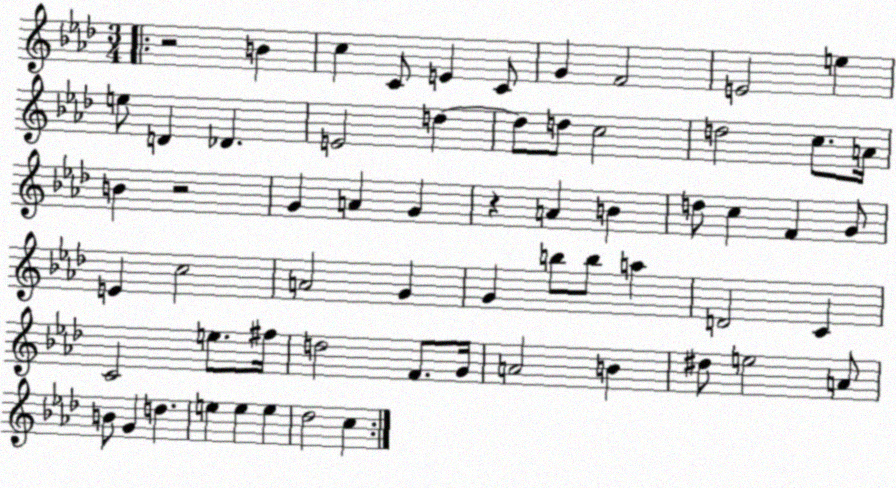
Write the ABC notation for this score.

X:1
T:
M:3/4
L:1/8
K:Ab
|: z4 =B2 | c2 C =E2 C | G2 F4 | =E4 =e2 |
=e =D2 _D3 | =E4 =d2- | =d =d c4 | =d4 c3/2 =A/2 |
=B2 z4 | G2 =A2 G2 | z2 =A2 =B2 | =d c2 F2 G |
=E2 c4 | =A4 G2 | G2 =b =b =a2 | =D4 C2 |
C4 =e3/2 ^f/2 | =d4 F3/2 G/2 | =A4 =B2 | ^d =e4 =A |
=B G2 =d3 | =e2 =e2 =e2 | d4 c2 :|